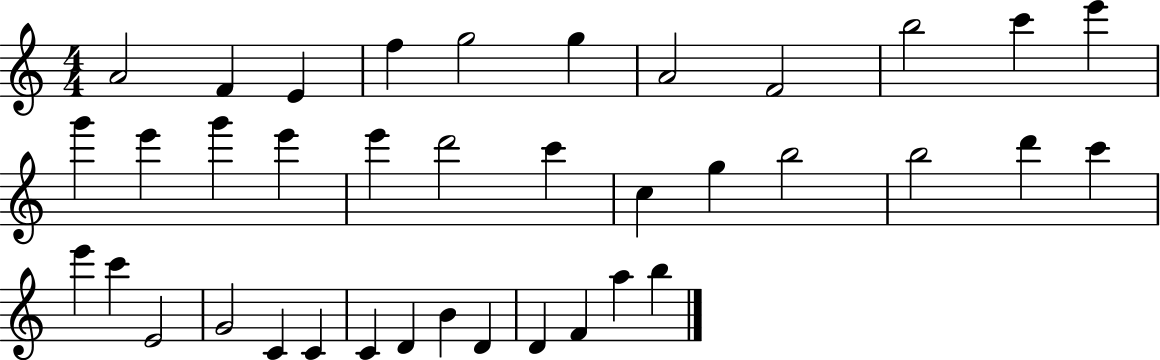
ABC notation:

X:1
T:
M:4/4
L:1/8
K:C
A4 F2 E2 | f2 g4 g2 | A4 F4 | b4 c'2 e'2 |
g'2 e'2 g'2 e'2 | e'2 d'4 c'2 | c2 g2 b4 | b4 d'2 c'2 |
e'2 c'2 E4 | G4 C2 C2 | C2 D2 B2 D2 | D2 F2 a2 b2 |]